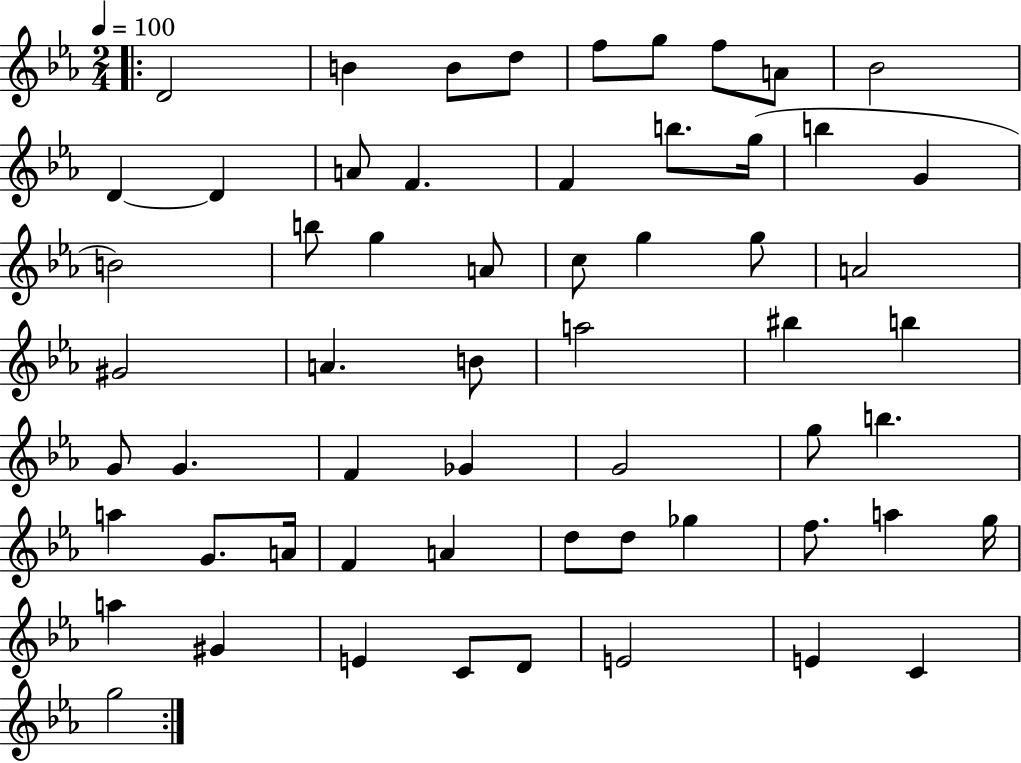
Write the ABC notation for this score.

X:1
T:
M:2/4
L:1/8
Q:1/4=100
K:Eb
|: D4 | =B2 =B d | f g f =A | B4 |
D2- D2 | =A F3 | F2 =b3/2 (g/2 | =b2 G2 |
=B4) | =b g2 =A | c g2 g | =A4 |
^G4 | =A3 =B | =a4 | ^b2 =b2 |
G G3 | F2 _G2 | G4 | g =b3 |
=a2 G3/2 =A/2 | F2 =A2 | d d _g2 | f3/2 =a2 g/2 |
=a2 ^G2 | =E2 C D | =E4 | =E2 C2 |
g4 :|